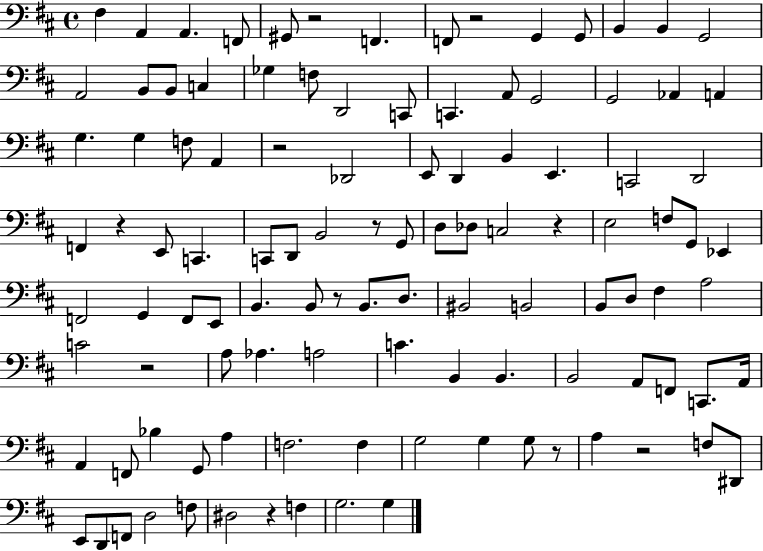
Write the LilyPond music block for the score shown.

{
  \clef bass
  \time 4/4
  \defaultTimeSignature
  \key d \major
  fis4 a,4 a,4. f,8 | gis,8 r2 f,4. | f,8 r2 g,4 g,8 | b,4 b,4 g,2 | \break a,2 b,8 b,8 c4 | ges4 f8 d,2 c,8 | c,4. a,8 g,2 | g,2 aes,4 a,4 | \break g4. g4 f8 a,4 | r2 des,2 | e,8 d,4 b,4 e,4. | c,2 d,2 | \break f,4 r4 e,8 c,4. | c,8 d,8 b,2 r8 g,8 | d8 des8 c2 r4 | e2 f8 g,8 ees,4 | \break f,2 g,4 f,8 e,8 | b,4. b,8 r8 b,8. d8. | bis,2 b,2 | b,8 d8 fis4 a2 | \break c'2 r2 | a8 aes4. a2 | c'4. b,4 b,4. | b,2 a,8 f,8 c,8. a,16 | \break a,4 f,8 bes4 g,8 a4 | f2. f4 | g2 g4 g8 r8 | a4 r2 f8 dis,8 | \break e,8 d,8 f,8 d2 f8 | dis2 r4 f4 | g2. g4 | \bar "|."
}